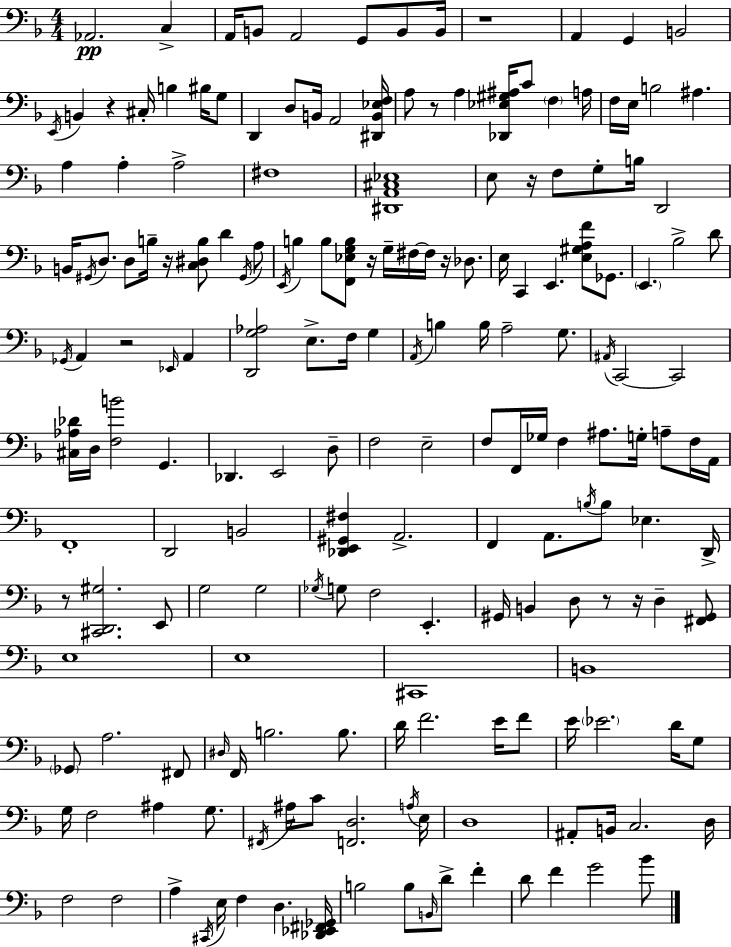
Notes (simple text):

Ab2/h. C3/q A2/s B2/e A2/h G2/e B2/e B2/s R/w A2/q G2/q B2/h {E2/s} B2/q R/q C#3/s B3/q B#3/s G3/e D2/q D3/e B2/s A2/h [D#2,B2,Eb3,F3]/s A3/e R/e A3/q [Db2,Eb3,G#3,A#3]/s C4/e F3/q A3/s F3/s E3/s B3/h A#3/q. A3/q A3/q A3/h F#3/w [D#2,A2,C#3,Eb3]/w E3/e R/s F3/e G3/e B3/s D2/h B2/s {G#2/s} D3/e. D3/e B3/s R/s [C3,D#3,B3]/e D4/q {G#2/s} A3/e {E2/s} B3/q B3/e [F2,Eb3,G3,B3]/e R/s G3/s F#3/s F#3/s R/s Db3/e. E3/s C2/q E2/q. [E3,G#3,A3,F4]/e Gb2/e. E2/q. Bb3/h D4/e {Gb2/s} A2/q R/h {Eb2/s} A2/q [D2,G3,Ab3]/h E3/e. F3/s G3/q {A2/s} B3/q B3/s A3/h G3/e. {A#2/s} C2/h C2/h [C#3,Ab3,Db4]/s D3/s [F3,B4]/h G2/q. Db2/q. E2/h D3/e F3/h E3/h F3/e F2/s Gb3/s F3/q A#3/e. G3/s A3/e F3/s A2/s F2/w D2/h B2/h [Db2,E2,G#2,F#3]/q A2/h. F2/q A2/e. {B3/s} B3/e Eb3/q. D2/s R/e [C#2,D2,G#3]/h. E2/e G3/h G3/h {Gb3/s} G3/e F3/h E2/q. G#2/s B2/q D3/e R/e R/s D3/q [F#2,G#2]/e E3/w E3/w C#2/w B2/w Gb2/e A3/h. F#2/e {D#3/s} F2/s B3/h. B3/e. D4/s F4/h. E4/s F4/e E4/s Eb4/h. D4/s G3/e G3/s F3/h A#3/q G3/e. {F#2/s} A#3/s C4/e [F2,D3]/h. {A3/s} E3/s D3/w A#2/e B2/s C3/h. D3/s F3/h F3/h A3/q {C#2/s} E3/s F3/q D3/q. [Db2,Eb2,F#2,Gb2]/s B3/h B3/e {B2/s} D4/e F4/q D4/e F4/q G4/h Bb4/e